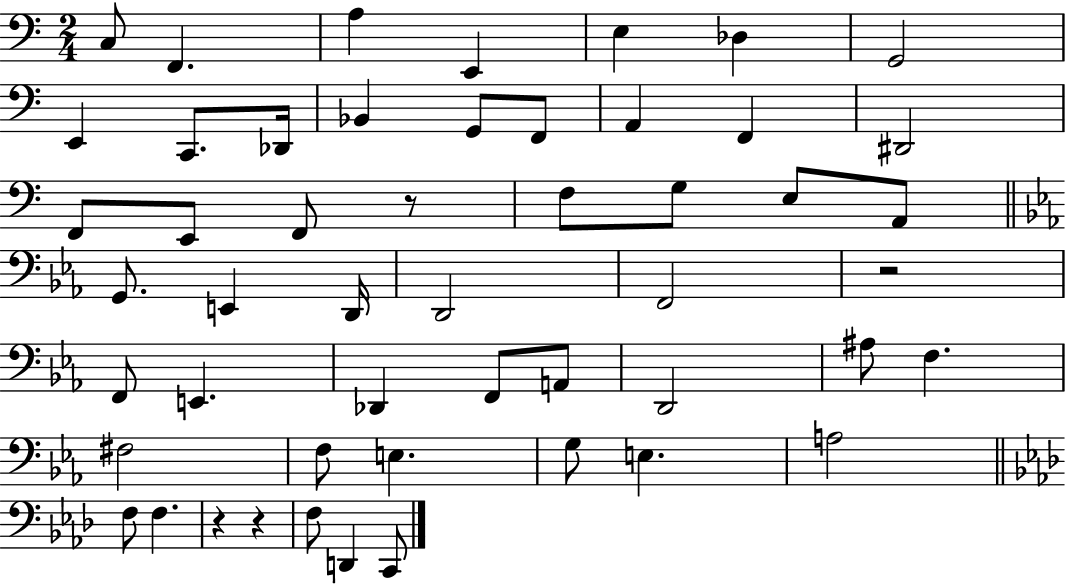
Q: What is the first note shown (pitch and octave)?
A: C3